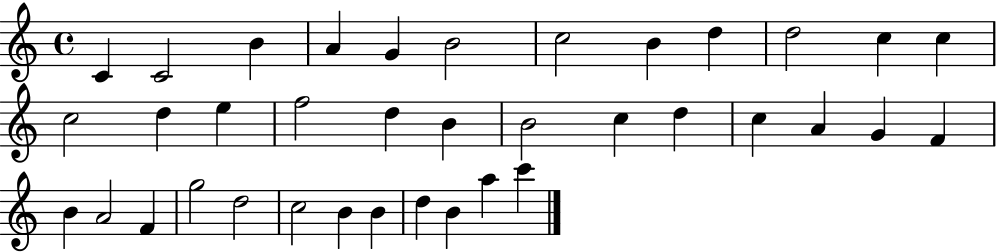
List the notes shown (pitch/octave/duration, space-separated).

C4/q C4/h B4/q A4/q G4/q B4/h C5/h B4/q D5/q D5/h C5/q C5/q C5/h D5/q E5/q F5/h D5/q B4/q B4/h C5/q D5/q C5/q A4/q G4/q F4/q B4/q A4/h F4/q G5/h D5/h C5/h B4/q B4/q D5/q B4/q A5/q C6/q